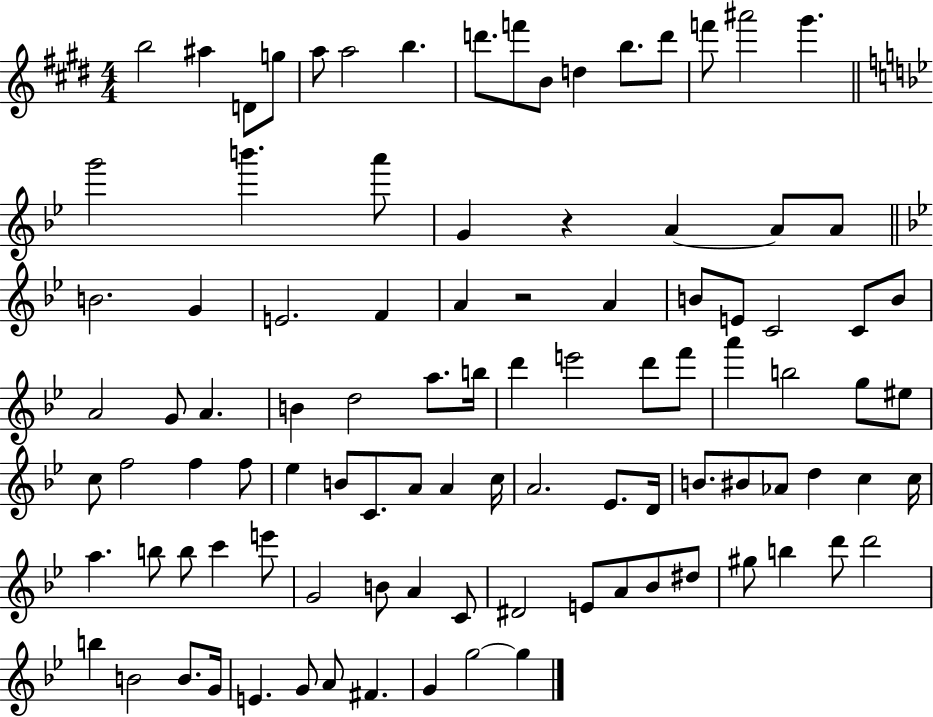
X:1
T:
M:4/4
L:1/8
K:E
b4 ^a2 =D =g | a a4 b3 | =d'3/2 =f' B =d2 b3/2 =d' | =f' ^a'4 g'3 ||
K:Bb
g'4 =b'3 a' | G2 z2 A2- A A ||
K:Bb
=B6 G2 | =E6 F2 | A2 z4 A2 | =B =E C4 C =B |
A4 G A3 | =B2 d4 a3/2 =b/2 | d'2 =e'4 d' f' | a'2 =b4 g ^e |
c f4 f2 f | e2 =B C3/2 A A2 c/2 | A6 E3/2 D/2 | =B3/2 ^B _A d2 c2 c/2 |
a3 =b =b c'2 =e' | G4 =B A2 C | ^D4 =E A B ^d | ^g =b2 d' d'4 |
=b2 =B4 =B3/2 G/2 | =E3 G A ^F3 | G2 g4- g2 |]